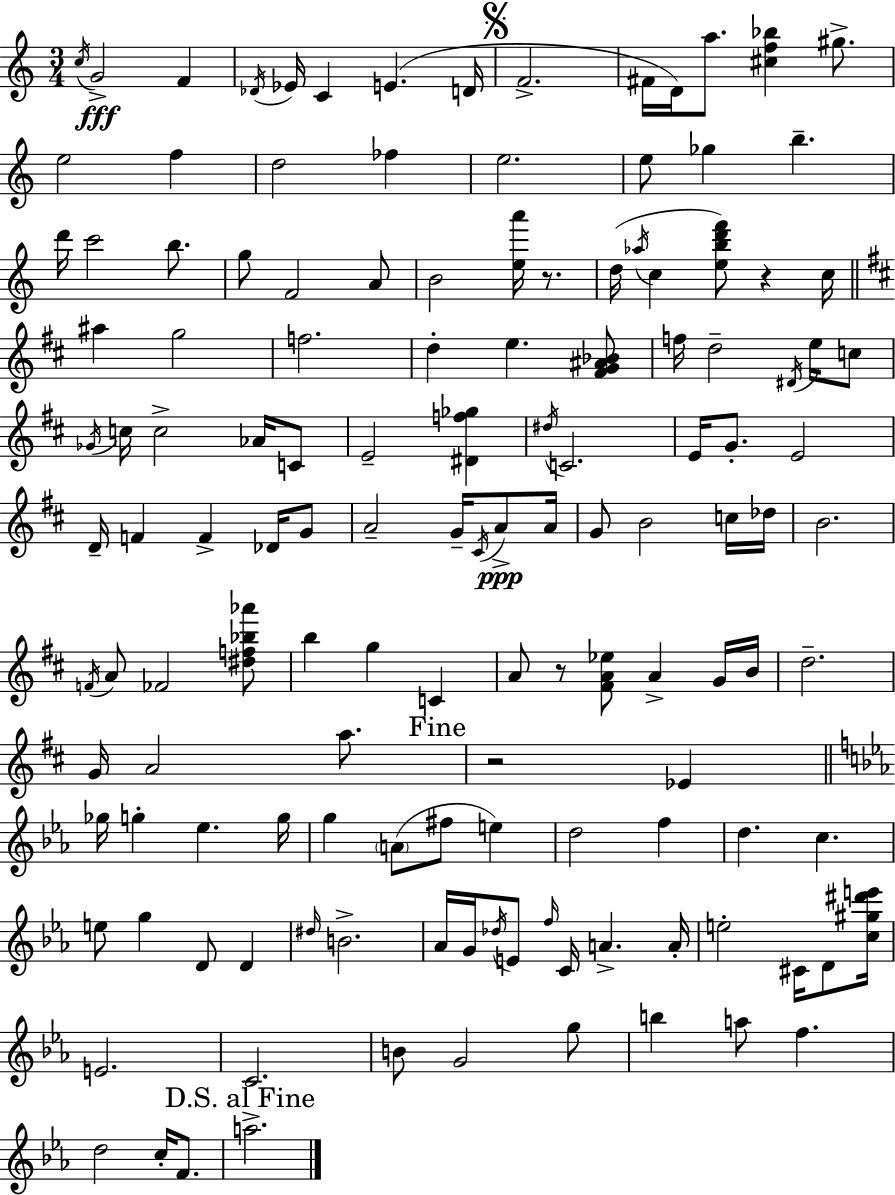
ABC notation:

X:1
T:
M:3/4
L:1/8
K:Am
{/c/2} !fff!!accent!G4 F2 | {/_D/2} _E/2 C2 (=E3 =D/2 !segno!| !accent!F6 | ^F/2 D/2) a3/2 [^c=f_b]2 !accent!^g3/2 |
e4 f2 | d4 _f2 | e6 | e _g2 !tenuto!b3 |
d'/2 c'4 b3/2 | g F4 A | B4 [ea']/2 z3/2 | (d/2 {/_a/2} c2 [ebd'f']) z2 c/2 ||
K:D
^a2 g4 | =f6 | .d2 e3 [FG^A_B] | =f/2 !tenuto!d4 {/^D/2} e/2 =c |
{/_G/2} =c/2 !accent!=c4 _A/2 =C | !tenuto!E4 [^D=f_g]2 | {/^d/2} =C6 | E/2 .G3/2 E4 |
!tenuto!D/2 =F2 !accent!=F2 _D/2 G | !tenuto!A4 !tenuto!G/2 {/C/2} !ppp!!accent!A A/2 | G B4 =c/2 _d/2 | B6 |
{/=F/2} A _F4 [^d=f_b_a'] | b2 g2 =C2 | A z [FA_e] !accent!A2 G/2 B/2 | !tenuto!d6 |
G/2 A4 a3/2 "^Fine"| z4 _E2 ||
K:Eb
_g/2 .=g2 e3 =g/2 | g2 (=A ^f =e2) | d4 f2 | d3 c3 |
=e g2 D D2 | {^d/2} !accent!=B6 | A/2 G/2 {/_d/2} =E {f/2} C/2 !accent!=A3 .=A/2 | .=e4 ^C/2 D [=c^g^d'=e']/2 |
=E6 | C6 | =B G4 g | =b2 =a f3 |
d4 .c/2 F3/2 | !accent!=a6 "^D.S. al Fine"|]